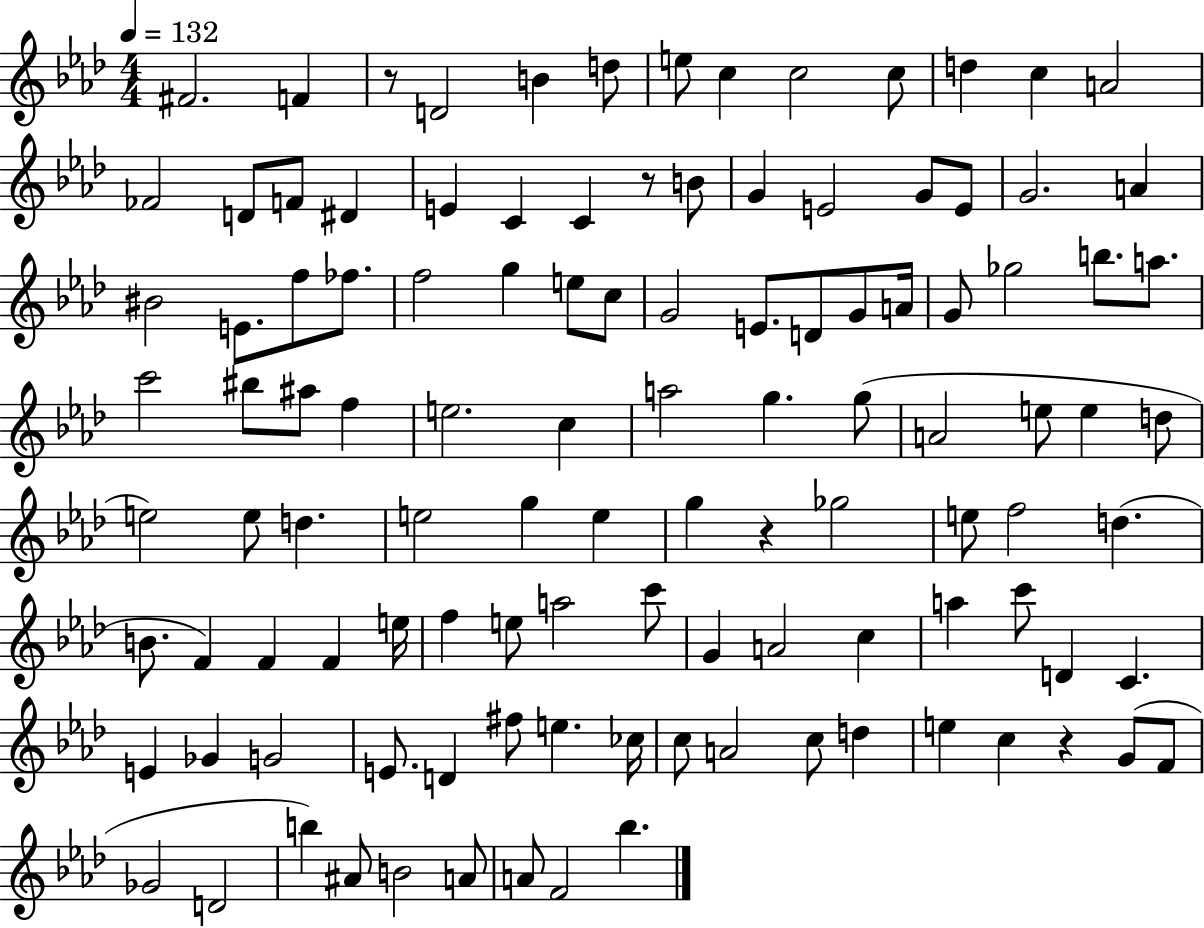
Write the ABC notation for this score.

X:1
T:
M:4/4
L:1/8
Q:1/4=132
K:Ab
^F6 =F2 | z =D4 =B2 =d | =e c2 c4 c | =d2 c2 =A4 |
_F4 =D =F ^D2 | =E2 C2 C2 z =B | G2 =E4 G =E | G6 =A2 |
^B4 =E3/2 f _f3/2 | f4 g2 =e c | G4 =E3/2 =D G =A/2 | G _g4 =b3/2 =a3/2 |
c'4 ^b ^a f2 | =e6 c2 | =a4 g3 (g | =A4 =e =e2 =d |
=e4) =e =d3 | =e4 g2 =e2 | g2 z2 _g4 | =e f4 (=d3 |
=B3/2 F2) F2 F2 =e/2 | f2 =e =a4 c' | G2 =A4 c2 | =a2 c' =D2 C3 |
=E2 _G2 =G4 | =E3/2 =D2 ^f =e3 _c/2 | c =A4 c =d2 | =e2 c2 z2 (G F |
_G4 =D4 | =b2) ^A =B4 =A | =A F4 b3 |]